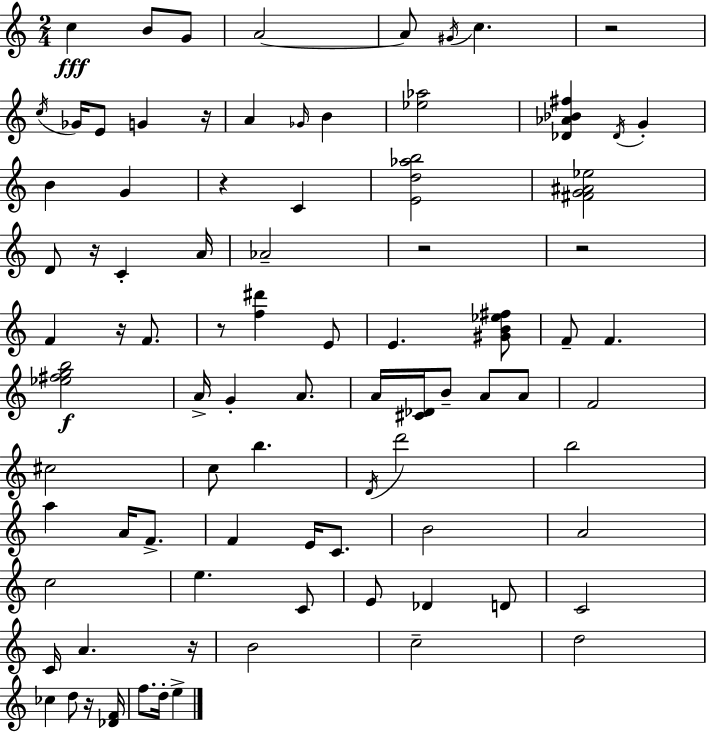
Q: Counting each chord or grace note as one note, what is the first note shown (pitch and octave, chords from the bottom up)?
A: C5